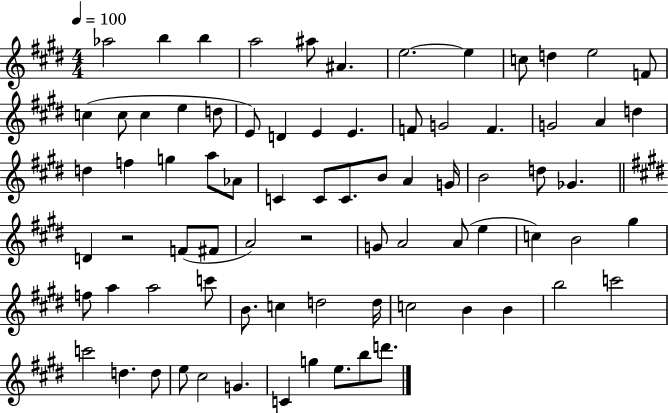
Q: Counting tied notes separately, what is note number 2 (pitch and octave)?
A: B5